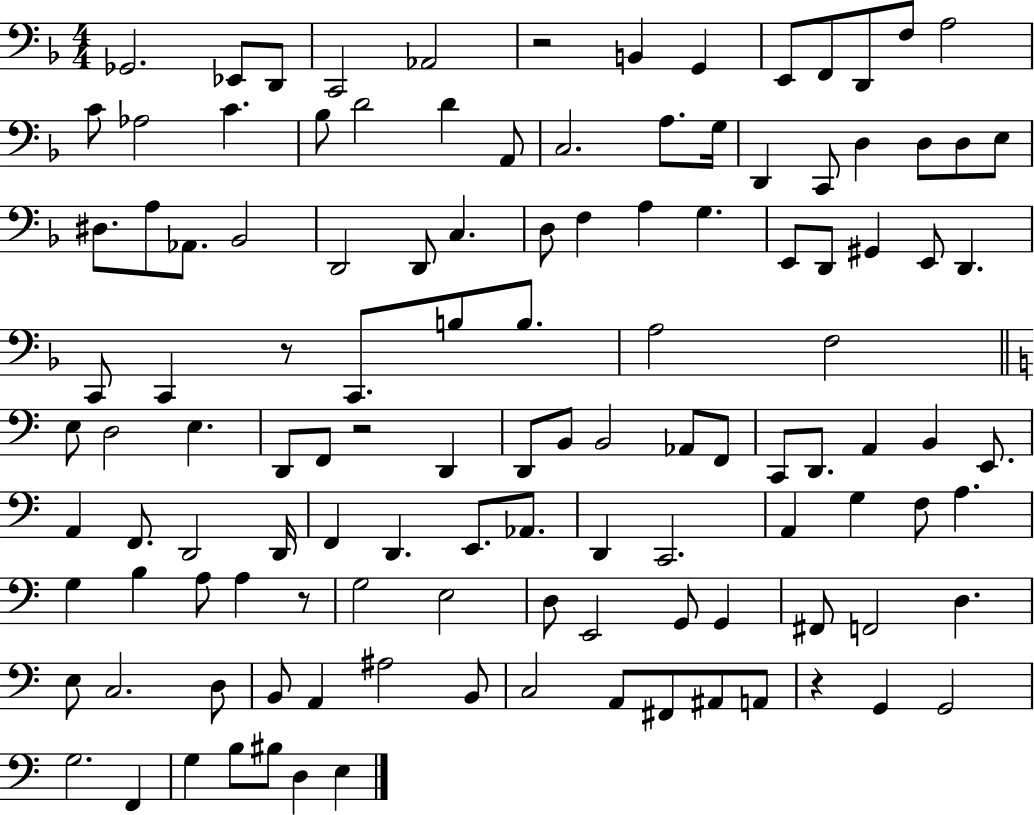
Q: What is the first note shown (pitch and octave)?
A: Gb2